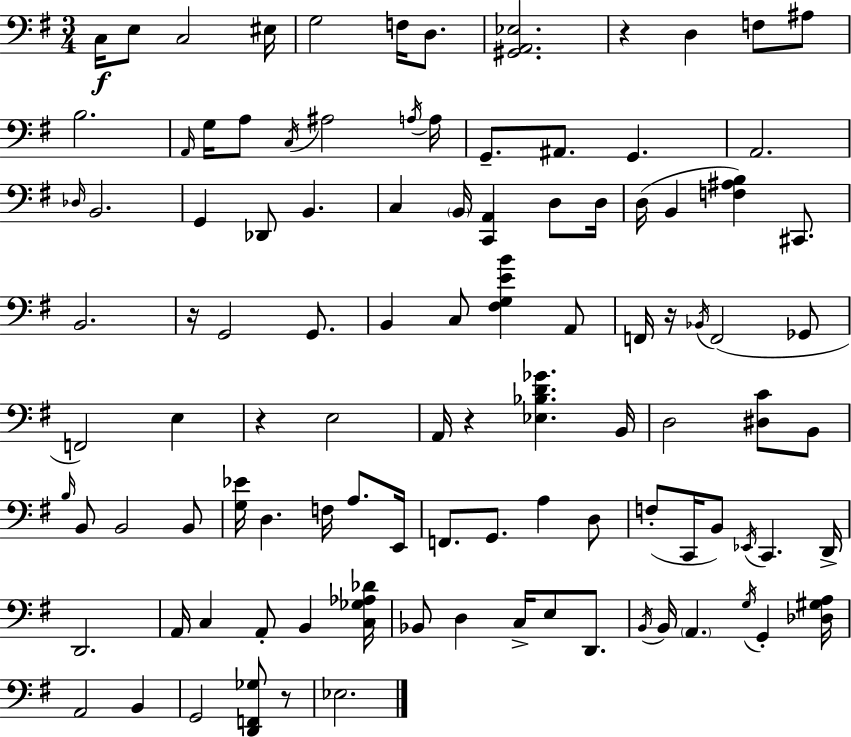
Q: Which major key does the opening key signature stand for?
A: G major